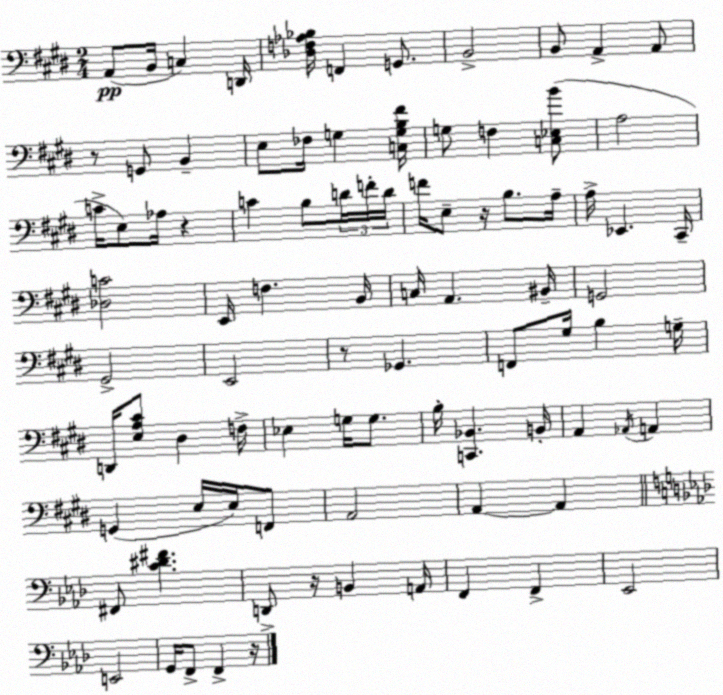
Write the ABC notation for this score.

X:1
T:
M:2/4
L:1/8
K:E clef=bass
(!pp!A,, B,,/2 =C,2) =D,,/2 | [_D,=F,_A,_B,]/2 =F,,2 =G,,3/2 | !accent!B,,4 | B,, !accent!A,,2 A,, |
z =G,, !tenuto!B,,2 | E, _F,/2 =G,2 [=C,=G,B,^F]/2 | =G, =F,2 ([=C,_E,B] | A,4 |
!accent!=C/2 E,) _A,/2 z2 | =C2 B, (3=D/2 .=F/2 =D/2 | =F/2 !tenuto!E, z/2 B,3/2 !tenuto!A,/2 | !accent!A,/2 _E,,3 !tenuto!C,,/2 |
[_D,=C]4 | E,,/2 =F,3 B,,/2 | =C,/2 A,,3 !tenuto!^B,,/2 | =G,,4 |
!accent!G,,4 | E,,4 | z _G,,3 | =F,, G,/2 B,2 !tenuto!=G,/2 |
=D,,/2 [E,A,C] ^D,2 !accent!=F,/2 | _E,2 =G,/2 =G,3/2 | .B,/2 [=C,,_B,,]3 .=B,,/2 | A,,2 {/_A,,/2} =A,,2 |
(=G,,2 E,/2 E,/2) =F,, | A,,4 | A,,2- A,,2 ||
K:Ab clef=bass
^F,, [C^D^F]3 | !accent!=D,, z/2 =B,,2 =A,,/2 | F,,2 !accent!F,,2 | E,,4 |
=E,,4 | G,,/2 !accent!F,, !accent!F,,2 z/2 |]